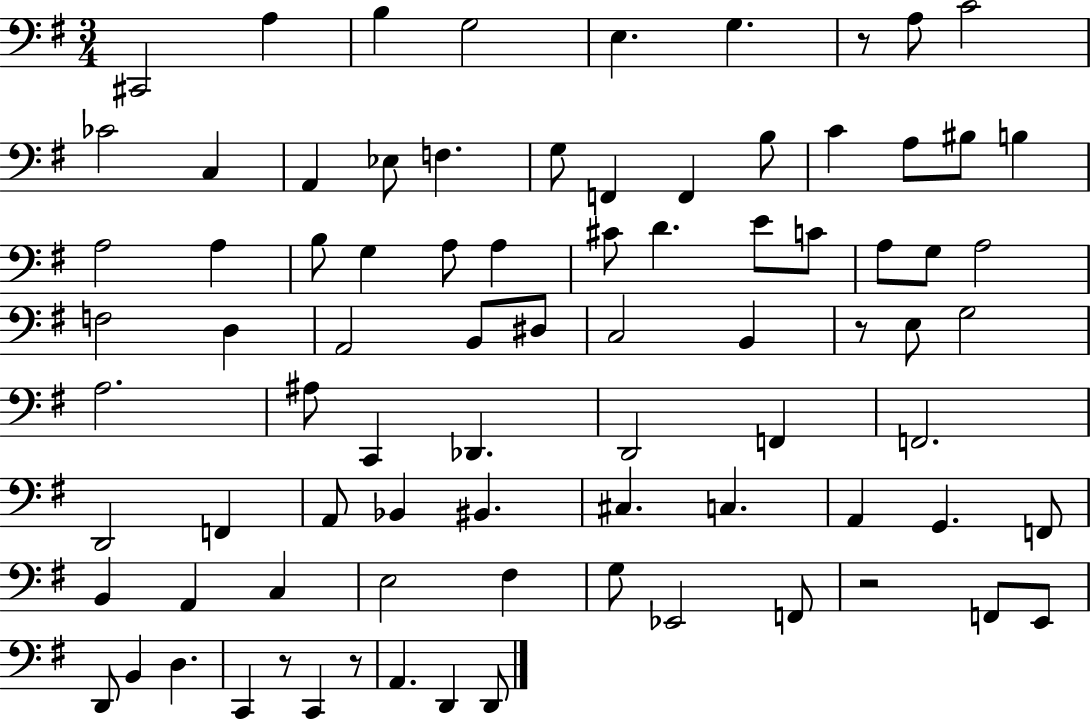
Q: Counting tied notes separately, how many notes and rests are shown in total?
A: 83